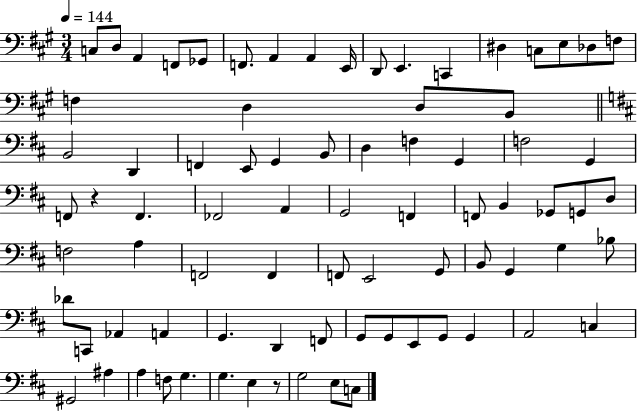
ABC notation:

X:1
T:
M:3/4
L:1/8
Q:1/4=144
K:A clef=bass
=C, D, A,,2 =F,, _G,, | =F,,3/2 A,,2 A,,2 E,,/2 | D,, E,,3 =C,,2 | ^D,2 =C, E, _D, =F, |
=F,2 D,2 D, B,, ||
K:D clef=bass
B,,4 D,,2 | =F,,2 E,, G,,2 B,, | D,2 =F,2 G,,2 | =F,4 G,,2 |
=F,, z2 =F,,3 | _F,,4 A,,2 | G,,4 =F,,2 | =F,, B,,2 _G,, =G,, D, |
=F,4 A,2 | =F,,4 =F,,2 | =F,, E,,4 G,, | B,, G,,2 G,2 _B, |
_D =C,, _A,,2 =A,,2 | G,,3 D,,2 =F,, | G,, G,, E,, G,, G,,2 | A,,4 =C,2 |
^G,,4 ^A,2 | A,2 =F, G,3 | G,3 E,2 z | G,4 E, =C, |]